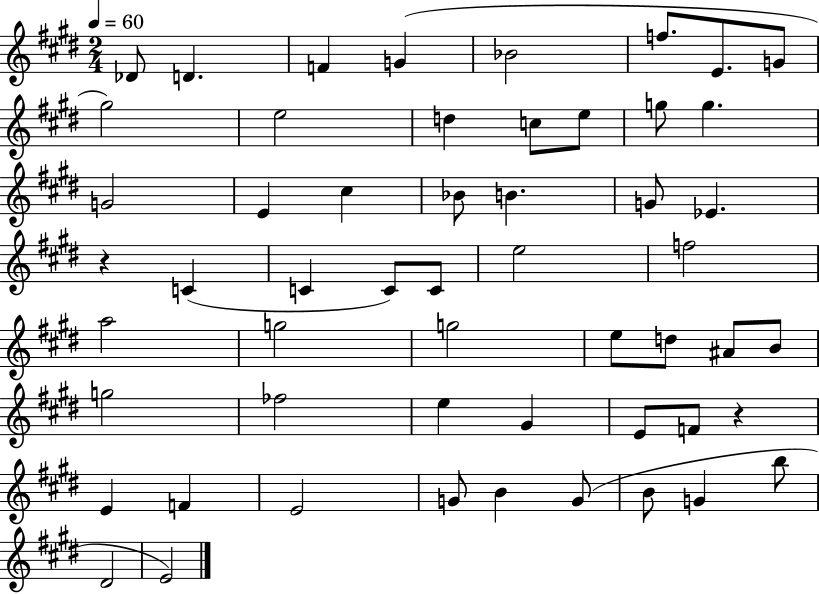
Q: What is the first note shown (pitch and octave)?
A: Db4